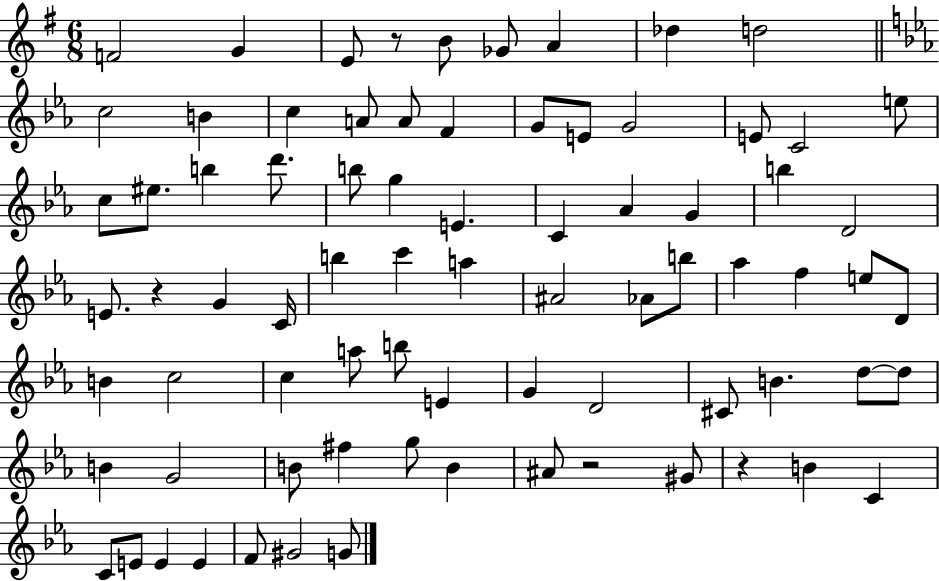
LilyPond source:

{
  \clef treble
  \numericTimeSignature
  \time 6/8
  \key g \major
  f'2 g'4 | e'8 r8 b'8 ges'8 a'4 | des''4 d''2 | \bar "||" \break \key ees \major c''2 b'4 | c''4 a'8 a'8 f'4 | g'8 e'8 g'2 | e'8 c'2 e''8 | \break c''8 eis''8. b''4 d'''8. | b''8 g''4 e'4. | c'4 aes'4 g'4 | b''4 d'2 | \break e'8. r4 g'4 c'16 | b''4 c'''4 a''4 | ais'2 aes'8 b''8 | aes''4 f''4 e''8 d'8 | \break b'4 c''2 | c''4 a''8 b''8 e'4 | g'4 d'2 | cis'8 b'4. d''8~ d''8 | \break b'4 g'2 | b'8 fis''4 g''8 b'4 | ais'8 r2 gis'8 | r4 b'4 c'4 | \break c'8 e'8 e'4 e'4 | f'8 gis'2 g'8 | \bar "|."
}